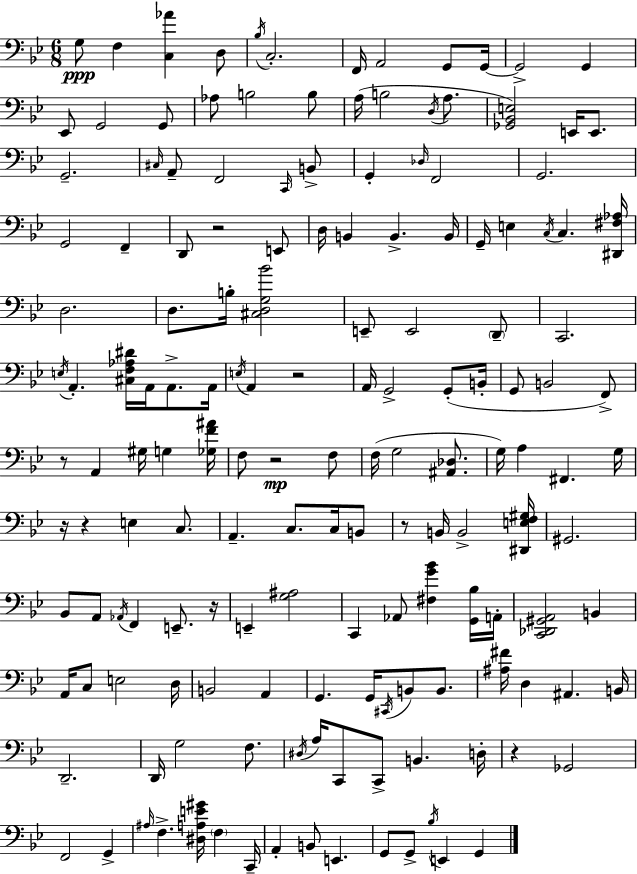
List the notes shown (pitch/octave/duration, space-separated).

G3/e F3/q [C3,Ab4]/q D3/e {Bb3/s} C3/h. F2/s A2/h G2/e G2/s G2/h G2/q Eb2/e G2/h G2/e Ab3/e B3/h B3/e A3/s B3/h {D3/s} A3/e. [Gb2,Bb2,E3]/h E2/s E2/e. G2/h. {C#3/s} A2/e F2/h {C2/s} B2/e G2/q {Db3/s} F2/h G2/h. G2/h F2/q D2/e R/h E2/e D3/s B2/q B2/q. B2/s G2/s E3/q {C3/s} C3/q. [D#2,F#3,Ab3]/s D3/h. D3/e. B3/s [C#3,D3,G3,Bb4]/h E2/e E2/h D2/e C2/h. {E3/s} A2/q. [C#3,F3,Ab3,D#4]/s A2/s A2/e. A2/s {E3/s} A2/q R/h A2/s G2/h G2/e B2/s G2/e B2/h F2/e R/e A2/q G#3/s G3/q [Gb3,F4,A#4]/s F3/e R/h F3/e F3/s G3/h [A#2,Db3]/e. G3/s A3/q F#2/q. G3/s R/s R/q E3/q C3/e. A2/q. C3/e. C3/s B2/e R/e B2/s B2/h [D#2,E3,F3,G#3]/s G#2/h. Bb2/e A2/e {Ab2/s} F2/q E2/e. R/s E2/q [G3,A#3]/h C2/q Ab2/e [F#3,G4,Bb4]/q [G2,Bb3]/s A2/s [C2,Db2,G#2,A2]/h B2/q A2/s C3/e E3/h D3/s B2/h A2/q G2/q. G2/s {C#2/s} B2/e B2/e. [A#3,F#4]/s D3/q A#2/q. B2/s D2/h. D2/s G3/h F3/e. {D#3/s} A3/s C2/e C2/e B2/q. D3/s R/q Gb2/h F2/h G2/q {A#3/s} F3/q. [D#3,A3,E4,G#4]/s F3/q C2/s A2/q B2/e E2/q. G2/e G2/e {Bb3/s} E2/q G2/q